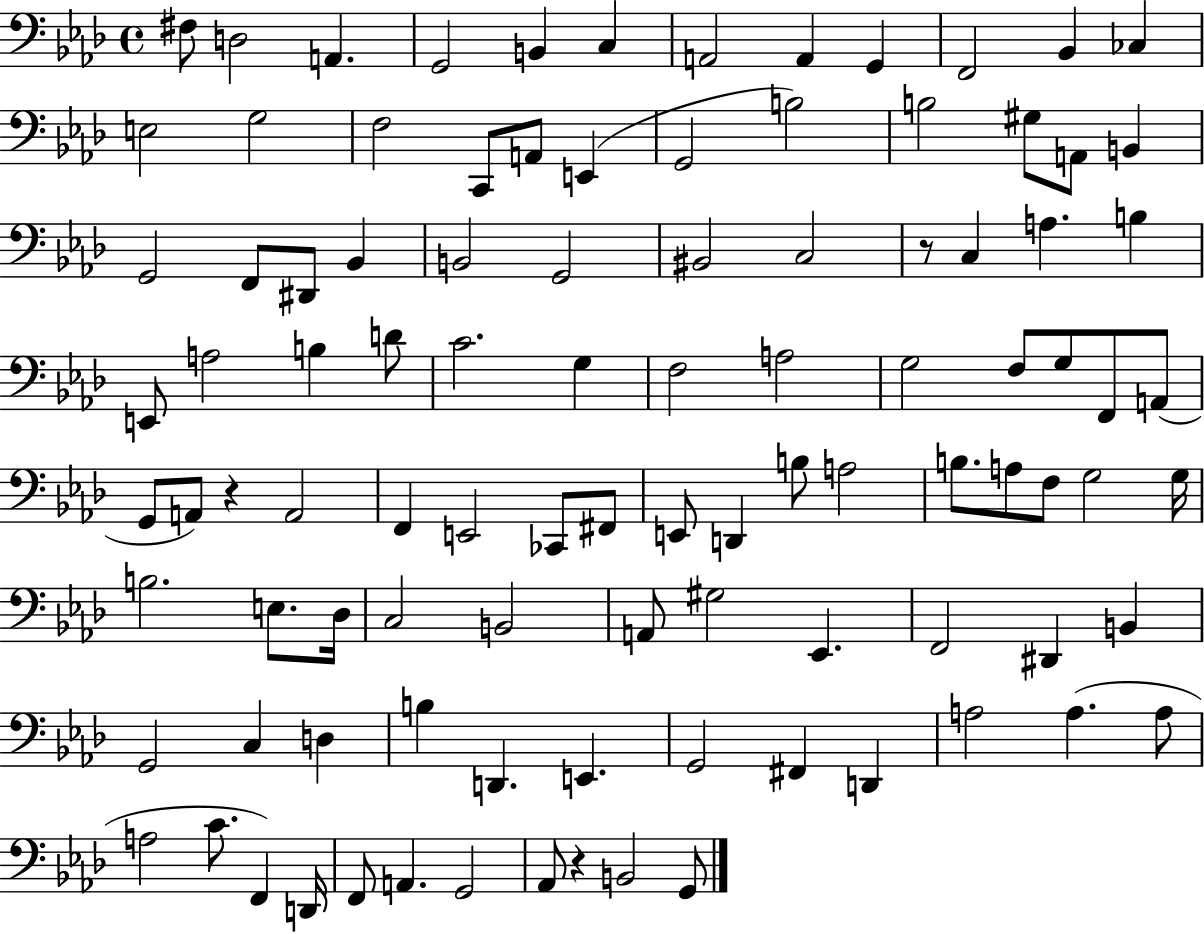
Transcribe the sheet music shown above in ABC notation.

X:1
T:
M:C
L:1/8
K:Ab clef=bass
^F, =D,4 =A,,3 | G,,4 =B,,2 C,2 | =A,,4 =A,,2 G,,2 | F,,4 B,,2 _C,2 |
=E,4 G,4 | F,4 C,, =A,, (=E,,2 | G,,4 =B,4) | =B,4 ^G, =A,, =B,,2 |
G,,4 F,, ^D,, B,,2 | =B,,4 G,,4 | ^B,,4 C,4 | z C,2 =A,3 =B,2 |
=E,, =A,4 =B,2 =D | C6 G,2 | F,4 =A,4 | G,4 F, G, F,, (=A,, |
G,, =A,,) z2 =A,,4 | F,,2 =E,,4 _C,, ^F,, | =E,, =D,,2 =B, =A,4 | =B,3/2 =A, F, G,4 G,/2 |
=B,6 =E,3/2 D,/2 | C,4 =B,,4 | =A,, ^G,4 E,,3 | F,,4 ^D,,2 =B,,2 |
G,,4 C,2 =D,2 | =B,2 =D,,3 =E,,3 | G,,4 ^F,,2 =D,,2 | =A,4 (=A,3 =A, |
=A,4 C3/2 F,,2) =D,,/2 | F,, =A,,3 G,,4 | A,, z2 =B,,4 G,, |]